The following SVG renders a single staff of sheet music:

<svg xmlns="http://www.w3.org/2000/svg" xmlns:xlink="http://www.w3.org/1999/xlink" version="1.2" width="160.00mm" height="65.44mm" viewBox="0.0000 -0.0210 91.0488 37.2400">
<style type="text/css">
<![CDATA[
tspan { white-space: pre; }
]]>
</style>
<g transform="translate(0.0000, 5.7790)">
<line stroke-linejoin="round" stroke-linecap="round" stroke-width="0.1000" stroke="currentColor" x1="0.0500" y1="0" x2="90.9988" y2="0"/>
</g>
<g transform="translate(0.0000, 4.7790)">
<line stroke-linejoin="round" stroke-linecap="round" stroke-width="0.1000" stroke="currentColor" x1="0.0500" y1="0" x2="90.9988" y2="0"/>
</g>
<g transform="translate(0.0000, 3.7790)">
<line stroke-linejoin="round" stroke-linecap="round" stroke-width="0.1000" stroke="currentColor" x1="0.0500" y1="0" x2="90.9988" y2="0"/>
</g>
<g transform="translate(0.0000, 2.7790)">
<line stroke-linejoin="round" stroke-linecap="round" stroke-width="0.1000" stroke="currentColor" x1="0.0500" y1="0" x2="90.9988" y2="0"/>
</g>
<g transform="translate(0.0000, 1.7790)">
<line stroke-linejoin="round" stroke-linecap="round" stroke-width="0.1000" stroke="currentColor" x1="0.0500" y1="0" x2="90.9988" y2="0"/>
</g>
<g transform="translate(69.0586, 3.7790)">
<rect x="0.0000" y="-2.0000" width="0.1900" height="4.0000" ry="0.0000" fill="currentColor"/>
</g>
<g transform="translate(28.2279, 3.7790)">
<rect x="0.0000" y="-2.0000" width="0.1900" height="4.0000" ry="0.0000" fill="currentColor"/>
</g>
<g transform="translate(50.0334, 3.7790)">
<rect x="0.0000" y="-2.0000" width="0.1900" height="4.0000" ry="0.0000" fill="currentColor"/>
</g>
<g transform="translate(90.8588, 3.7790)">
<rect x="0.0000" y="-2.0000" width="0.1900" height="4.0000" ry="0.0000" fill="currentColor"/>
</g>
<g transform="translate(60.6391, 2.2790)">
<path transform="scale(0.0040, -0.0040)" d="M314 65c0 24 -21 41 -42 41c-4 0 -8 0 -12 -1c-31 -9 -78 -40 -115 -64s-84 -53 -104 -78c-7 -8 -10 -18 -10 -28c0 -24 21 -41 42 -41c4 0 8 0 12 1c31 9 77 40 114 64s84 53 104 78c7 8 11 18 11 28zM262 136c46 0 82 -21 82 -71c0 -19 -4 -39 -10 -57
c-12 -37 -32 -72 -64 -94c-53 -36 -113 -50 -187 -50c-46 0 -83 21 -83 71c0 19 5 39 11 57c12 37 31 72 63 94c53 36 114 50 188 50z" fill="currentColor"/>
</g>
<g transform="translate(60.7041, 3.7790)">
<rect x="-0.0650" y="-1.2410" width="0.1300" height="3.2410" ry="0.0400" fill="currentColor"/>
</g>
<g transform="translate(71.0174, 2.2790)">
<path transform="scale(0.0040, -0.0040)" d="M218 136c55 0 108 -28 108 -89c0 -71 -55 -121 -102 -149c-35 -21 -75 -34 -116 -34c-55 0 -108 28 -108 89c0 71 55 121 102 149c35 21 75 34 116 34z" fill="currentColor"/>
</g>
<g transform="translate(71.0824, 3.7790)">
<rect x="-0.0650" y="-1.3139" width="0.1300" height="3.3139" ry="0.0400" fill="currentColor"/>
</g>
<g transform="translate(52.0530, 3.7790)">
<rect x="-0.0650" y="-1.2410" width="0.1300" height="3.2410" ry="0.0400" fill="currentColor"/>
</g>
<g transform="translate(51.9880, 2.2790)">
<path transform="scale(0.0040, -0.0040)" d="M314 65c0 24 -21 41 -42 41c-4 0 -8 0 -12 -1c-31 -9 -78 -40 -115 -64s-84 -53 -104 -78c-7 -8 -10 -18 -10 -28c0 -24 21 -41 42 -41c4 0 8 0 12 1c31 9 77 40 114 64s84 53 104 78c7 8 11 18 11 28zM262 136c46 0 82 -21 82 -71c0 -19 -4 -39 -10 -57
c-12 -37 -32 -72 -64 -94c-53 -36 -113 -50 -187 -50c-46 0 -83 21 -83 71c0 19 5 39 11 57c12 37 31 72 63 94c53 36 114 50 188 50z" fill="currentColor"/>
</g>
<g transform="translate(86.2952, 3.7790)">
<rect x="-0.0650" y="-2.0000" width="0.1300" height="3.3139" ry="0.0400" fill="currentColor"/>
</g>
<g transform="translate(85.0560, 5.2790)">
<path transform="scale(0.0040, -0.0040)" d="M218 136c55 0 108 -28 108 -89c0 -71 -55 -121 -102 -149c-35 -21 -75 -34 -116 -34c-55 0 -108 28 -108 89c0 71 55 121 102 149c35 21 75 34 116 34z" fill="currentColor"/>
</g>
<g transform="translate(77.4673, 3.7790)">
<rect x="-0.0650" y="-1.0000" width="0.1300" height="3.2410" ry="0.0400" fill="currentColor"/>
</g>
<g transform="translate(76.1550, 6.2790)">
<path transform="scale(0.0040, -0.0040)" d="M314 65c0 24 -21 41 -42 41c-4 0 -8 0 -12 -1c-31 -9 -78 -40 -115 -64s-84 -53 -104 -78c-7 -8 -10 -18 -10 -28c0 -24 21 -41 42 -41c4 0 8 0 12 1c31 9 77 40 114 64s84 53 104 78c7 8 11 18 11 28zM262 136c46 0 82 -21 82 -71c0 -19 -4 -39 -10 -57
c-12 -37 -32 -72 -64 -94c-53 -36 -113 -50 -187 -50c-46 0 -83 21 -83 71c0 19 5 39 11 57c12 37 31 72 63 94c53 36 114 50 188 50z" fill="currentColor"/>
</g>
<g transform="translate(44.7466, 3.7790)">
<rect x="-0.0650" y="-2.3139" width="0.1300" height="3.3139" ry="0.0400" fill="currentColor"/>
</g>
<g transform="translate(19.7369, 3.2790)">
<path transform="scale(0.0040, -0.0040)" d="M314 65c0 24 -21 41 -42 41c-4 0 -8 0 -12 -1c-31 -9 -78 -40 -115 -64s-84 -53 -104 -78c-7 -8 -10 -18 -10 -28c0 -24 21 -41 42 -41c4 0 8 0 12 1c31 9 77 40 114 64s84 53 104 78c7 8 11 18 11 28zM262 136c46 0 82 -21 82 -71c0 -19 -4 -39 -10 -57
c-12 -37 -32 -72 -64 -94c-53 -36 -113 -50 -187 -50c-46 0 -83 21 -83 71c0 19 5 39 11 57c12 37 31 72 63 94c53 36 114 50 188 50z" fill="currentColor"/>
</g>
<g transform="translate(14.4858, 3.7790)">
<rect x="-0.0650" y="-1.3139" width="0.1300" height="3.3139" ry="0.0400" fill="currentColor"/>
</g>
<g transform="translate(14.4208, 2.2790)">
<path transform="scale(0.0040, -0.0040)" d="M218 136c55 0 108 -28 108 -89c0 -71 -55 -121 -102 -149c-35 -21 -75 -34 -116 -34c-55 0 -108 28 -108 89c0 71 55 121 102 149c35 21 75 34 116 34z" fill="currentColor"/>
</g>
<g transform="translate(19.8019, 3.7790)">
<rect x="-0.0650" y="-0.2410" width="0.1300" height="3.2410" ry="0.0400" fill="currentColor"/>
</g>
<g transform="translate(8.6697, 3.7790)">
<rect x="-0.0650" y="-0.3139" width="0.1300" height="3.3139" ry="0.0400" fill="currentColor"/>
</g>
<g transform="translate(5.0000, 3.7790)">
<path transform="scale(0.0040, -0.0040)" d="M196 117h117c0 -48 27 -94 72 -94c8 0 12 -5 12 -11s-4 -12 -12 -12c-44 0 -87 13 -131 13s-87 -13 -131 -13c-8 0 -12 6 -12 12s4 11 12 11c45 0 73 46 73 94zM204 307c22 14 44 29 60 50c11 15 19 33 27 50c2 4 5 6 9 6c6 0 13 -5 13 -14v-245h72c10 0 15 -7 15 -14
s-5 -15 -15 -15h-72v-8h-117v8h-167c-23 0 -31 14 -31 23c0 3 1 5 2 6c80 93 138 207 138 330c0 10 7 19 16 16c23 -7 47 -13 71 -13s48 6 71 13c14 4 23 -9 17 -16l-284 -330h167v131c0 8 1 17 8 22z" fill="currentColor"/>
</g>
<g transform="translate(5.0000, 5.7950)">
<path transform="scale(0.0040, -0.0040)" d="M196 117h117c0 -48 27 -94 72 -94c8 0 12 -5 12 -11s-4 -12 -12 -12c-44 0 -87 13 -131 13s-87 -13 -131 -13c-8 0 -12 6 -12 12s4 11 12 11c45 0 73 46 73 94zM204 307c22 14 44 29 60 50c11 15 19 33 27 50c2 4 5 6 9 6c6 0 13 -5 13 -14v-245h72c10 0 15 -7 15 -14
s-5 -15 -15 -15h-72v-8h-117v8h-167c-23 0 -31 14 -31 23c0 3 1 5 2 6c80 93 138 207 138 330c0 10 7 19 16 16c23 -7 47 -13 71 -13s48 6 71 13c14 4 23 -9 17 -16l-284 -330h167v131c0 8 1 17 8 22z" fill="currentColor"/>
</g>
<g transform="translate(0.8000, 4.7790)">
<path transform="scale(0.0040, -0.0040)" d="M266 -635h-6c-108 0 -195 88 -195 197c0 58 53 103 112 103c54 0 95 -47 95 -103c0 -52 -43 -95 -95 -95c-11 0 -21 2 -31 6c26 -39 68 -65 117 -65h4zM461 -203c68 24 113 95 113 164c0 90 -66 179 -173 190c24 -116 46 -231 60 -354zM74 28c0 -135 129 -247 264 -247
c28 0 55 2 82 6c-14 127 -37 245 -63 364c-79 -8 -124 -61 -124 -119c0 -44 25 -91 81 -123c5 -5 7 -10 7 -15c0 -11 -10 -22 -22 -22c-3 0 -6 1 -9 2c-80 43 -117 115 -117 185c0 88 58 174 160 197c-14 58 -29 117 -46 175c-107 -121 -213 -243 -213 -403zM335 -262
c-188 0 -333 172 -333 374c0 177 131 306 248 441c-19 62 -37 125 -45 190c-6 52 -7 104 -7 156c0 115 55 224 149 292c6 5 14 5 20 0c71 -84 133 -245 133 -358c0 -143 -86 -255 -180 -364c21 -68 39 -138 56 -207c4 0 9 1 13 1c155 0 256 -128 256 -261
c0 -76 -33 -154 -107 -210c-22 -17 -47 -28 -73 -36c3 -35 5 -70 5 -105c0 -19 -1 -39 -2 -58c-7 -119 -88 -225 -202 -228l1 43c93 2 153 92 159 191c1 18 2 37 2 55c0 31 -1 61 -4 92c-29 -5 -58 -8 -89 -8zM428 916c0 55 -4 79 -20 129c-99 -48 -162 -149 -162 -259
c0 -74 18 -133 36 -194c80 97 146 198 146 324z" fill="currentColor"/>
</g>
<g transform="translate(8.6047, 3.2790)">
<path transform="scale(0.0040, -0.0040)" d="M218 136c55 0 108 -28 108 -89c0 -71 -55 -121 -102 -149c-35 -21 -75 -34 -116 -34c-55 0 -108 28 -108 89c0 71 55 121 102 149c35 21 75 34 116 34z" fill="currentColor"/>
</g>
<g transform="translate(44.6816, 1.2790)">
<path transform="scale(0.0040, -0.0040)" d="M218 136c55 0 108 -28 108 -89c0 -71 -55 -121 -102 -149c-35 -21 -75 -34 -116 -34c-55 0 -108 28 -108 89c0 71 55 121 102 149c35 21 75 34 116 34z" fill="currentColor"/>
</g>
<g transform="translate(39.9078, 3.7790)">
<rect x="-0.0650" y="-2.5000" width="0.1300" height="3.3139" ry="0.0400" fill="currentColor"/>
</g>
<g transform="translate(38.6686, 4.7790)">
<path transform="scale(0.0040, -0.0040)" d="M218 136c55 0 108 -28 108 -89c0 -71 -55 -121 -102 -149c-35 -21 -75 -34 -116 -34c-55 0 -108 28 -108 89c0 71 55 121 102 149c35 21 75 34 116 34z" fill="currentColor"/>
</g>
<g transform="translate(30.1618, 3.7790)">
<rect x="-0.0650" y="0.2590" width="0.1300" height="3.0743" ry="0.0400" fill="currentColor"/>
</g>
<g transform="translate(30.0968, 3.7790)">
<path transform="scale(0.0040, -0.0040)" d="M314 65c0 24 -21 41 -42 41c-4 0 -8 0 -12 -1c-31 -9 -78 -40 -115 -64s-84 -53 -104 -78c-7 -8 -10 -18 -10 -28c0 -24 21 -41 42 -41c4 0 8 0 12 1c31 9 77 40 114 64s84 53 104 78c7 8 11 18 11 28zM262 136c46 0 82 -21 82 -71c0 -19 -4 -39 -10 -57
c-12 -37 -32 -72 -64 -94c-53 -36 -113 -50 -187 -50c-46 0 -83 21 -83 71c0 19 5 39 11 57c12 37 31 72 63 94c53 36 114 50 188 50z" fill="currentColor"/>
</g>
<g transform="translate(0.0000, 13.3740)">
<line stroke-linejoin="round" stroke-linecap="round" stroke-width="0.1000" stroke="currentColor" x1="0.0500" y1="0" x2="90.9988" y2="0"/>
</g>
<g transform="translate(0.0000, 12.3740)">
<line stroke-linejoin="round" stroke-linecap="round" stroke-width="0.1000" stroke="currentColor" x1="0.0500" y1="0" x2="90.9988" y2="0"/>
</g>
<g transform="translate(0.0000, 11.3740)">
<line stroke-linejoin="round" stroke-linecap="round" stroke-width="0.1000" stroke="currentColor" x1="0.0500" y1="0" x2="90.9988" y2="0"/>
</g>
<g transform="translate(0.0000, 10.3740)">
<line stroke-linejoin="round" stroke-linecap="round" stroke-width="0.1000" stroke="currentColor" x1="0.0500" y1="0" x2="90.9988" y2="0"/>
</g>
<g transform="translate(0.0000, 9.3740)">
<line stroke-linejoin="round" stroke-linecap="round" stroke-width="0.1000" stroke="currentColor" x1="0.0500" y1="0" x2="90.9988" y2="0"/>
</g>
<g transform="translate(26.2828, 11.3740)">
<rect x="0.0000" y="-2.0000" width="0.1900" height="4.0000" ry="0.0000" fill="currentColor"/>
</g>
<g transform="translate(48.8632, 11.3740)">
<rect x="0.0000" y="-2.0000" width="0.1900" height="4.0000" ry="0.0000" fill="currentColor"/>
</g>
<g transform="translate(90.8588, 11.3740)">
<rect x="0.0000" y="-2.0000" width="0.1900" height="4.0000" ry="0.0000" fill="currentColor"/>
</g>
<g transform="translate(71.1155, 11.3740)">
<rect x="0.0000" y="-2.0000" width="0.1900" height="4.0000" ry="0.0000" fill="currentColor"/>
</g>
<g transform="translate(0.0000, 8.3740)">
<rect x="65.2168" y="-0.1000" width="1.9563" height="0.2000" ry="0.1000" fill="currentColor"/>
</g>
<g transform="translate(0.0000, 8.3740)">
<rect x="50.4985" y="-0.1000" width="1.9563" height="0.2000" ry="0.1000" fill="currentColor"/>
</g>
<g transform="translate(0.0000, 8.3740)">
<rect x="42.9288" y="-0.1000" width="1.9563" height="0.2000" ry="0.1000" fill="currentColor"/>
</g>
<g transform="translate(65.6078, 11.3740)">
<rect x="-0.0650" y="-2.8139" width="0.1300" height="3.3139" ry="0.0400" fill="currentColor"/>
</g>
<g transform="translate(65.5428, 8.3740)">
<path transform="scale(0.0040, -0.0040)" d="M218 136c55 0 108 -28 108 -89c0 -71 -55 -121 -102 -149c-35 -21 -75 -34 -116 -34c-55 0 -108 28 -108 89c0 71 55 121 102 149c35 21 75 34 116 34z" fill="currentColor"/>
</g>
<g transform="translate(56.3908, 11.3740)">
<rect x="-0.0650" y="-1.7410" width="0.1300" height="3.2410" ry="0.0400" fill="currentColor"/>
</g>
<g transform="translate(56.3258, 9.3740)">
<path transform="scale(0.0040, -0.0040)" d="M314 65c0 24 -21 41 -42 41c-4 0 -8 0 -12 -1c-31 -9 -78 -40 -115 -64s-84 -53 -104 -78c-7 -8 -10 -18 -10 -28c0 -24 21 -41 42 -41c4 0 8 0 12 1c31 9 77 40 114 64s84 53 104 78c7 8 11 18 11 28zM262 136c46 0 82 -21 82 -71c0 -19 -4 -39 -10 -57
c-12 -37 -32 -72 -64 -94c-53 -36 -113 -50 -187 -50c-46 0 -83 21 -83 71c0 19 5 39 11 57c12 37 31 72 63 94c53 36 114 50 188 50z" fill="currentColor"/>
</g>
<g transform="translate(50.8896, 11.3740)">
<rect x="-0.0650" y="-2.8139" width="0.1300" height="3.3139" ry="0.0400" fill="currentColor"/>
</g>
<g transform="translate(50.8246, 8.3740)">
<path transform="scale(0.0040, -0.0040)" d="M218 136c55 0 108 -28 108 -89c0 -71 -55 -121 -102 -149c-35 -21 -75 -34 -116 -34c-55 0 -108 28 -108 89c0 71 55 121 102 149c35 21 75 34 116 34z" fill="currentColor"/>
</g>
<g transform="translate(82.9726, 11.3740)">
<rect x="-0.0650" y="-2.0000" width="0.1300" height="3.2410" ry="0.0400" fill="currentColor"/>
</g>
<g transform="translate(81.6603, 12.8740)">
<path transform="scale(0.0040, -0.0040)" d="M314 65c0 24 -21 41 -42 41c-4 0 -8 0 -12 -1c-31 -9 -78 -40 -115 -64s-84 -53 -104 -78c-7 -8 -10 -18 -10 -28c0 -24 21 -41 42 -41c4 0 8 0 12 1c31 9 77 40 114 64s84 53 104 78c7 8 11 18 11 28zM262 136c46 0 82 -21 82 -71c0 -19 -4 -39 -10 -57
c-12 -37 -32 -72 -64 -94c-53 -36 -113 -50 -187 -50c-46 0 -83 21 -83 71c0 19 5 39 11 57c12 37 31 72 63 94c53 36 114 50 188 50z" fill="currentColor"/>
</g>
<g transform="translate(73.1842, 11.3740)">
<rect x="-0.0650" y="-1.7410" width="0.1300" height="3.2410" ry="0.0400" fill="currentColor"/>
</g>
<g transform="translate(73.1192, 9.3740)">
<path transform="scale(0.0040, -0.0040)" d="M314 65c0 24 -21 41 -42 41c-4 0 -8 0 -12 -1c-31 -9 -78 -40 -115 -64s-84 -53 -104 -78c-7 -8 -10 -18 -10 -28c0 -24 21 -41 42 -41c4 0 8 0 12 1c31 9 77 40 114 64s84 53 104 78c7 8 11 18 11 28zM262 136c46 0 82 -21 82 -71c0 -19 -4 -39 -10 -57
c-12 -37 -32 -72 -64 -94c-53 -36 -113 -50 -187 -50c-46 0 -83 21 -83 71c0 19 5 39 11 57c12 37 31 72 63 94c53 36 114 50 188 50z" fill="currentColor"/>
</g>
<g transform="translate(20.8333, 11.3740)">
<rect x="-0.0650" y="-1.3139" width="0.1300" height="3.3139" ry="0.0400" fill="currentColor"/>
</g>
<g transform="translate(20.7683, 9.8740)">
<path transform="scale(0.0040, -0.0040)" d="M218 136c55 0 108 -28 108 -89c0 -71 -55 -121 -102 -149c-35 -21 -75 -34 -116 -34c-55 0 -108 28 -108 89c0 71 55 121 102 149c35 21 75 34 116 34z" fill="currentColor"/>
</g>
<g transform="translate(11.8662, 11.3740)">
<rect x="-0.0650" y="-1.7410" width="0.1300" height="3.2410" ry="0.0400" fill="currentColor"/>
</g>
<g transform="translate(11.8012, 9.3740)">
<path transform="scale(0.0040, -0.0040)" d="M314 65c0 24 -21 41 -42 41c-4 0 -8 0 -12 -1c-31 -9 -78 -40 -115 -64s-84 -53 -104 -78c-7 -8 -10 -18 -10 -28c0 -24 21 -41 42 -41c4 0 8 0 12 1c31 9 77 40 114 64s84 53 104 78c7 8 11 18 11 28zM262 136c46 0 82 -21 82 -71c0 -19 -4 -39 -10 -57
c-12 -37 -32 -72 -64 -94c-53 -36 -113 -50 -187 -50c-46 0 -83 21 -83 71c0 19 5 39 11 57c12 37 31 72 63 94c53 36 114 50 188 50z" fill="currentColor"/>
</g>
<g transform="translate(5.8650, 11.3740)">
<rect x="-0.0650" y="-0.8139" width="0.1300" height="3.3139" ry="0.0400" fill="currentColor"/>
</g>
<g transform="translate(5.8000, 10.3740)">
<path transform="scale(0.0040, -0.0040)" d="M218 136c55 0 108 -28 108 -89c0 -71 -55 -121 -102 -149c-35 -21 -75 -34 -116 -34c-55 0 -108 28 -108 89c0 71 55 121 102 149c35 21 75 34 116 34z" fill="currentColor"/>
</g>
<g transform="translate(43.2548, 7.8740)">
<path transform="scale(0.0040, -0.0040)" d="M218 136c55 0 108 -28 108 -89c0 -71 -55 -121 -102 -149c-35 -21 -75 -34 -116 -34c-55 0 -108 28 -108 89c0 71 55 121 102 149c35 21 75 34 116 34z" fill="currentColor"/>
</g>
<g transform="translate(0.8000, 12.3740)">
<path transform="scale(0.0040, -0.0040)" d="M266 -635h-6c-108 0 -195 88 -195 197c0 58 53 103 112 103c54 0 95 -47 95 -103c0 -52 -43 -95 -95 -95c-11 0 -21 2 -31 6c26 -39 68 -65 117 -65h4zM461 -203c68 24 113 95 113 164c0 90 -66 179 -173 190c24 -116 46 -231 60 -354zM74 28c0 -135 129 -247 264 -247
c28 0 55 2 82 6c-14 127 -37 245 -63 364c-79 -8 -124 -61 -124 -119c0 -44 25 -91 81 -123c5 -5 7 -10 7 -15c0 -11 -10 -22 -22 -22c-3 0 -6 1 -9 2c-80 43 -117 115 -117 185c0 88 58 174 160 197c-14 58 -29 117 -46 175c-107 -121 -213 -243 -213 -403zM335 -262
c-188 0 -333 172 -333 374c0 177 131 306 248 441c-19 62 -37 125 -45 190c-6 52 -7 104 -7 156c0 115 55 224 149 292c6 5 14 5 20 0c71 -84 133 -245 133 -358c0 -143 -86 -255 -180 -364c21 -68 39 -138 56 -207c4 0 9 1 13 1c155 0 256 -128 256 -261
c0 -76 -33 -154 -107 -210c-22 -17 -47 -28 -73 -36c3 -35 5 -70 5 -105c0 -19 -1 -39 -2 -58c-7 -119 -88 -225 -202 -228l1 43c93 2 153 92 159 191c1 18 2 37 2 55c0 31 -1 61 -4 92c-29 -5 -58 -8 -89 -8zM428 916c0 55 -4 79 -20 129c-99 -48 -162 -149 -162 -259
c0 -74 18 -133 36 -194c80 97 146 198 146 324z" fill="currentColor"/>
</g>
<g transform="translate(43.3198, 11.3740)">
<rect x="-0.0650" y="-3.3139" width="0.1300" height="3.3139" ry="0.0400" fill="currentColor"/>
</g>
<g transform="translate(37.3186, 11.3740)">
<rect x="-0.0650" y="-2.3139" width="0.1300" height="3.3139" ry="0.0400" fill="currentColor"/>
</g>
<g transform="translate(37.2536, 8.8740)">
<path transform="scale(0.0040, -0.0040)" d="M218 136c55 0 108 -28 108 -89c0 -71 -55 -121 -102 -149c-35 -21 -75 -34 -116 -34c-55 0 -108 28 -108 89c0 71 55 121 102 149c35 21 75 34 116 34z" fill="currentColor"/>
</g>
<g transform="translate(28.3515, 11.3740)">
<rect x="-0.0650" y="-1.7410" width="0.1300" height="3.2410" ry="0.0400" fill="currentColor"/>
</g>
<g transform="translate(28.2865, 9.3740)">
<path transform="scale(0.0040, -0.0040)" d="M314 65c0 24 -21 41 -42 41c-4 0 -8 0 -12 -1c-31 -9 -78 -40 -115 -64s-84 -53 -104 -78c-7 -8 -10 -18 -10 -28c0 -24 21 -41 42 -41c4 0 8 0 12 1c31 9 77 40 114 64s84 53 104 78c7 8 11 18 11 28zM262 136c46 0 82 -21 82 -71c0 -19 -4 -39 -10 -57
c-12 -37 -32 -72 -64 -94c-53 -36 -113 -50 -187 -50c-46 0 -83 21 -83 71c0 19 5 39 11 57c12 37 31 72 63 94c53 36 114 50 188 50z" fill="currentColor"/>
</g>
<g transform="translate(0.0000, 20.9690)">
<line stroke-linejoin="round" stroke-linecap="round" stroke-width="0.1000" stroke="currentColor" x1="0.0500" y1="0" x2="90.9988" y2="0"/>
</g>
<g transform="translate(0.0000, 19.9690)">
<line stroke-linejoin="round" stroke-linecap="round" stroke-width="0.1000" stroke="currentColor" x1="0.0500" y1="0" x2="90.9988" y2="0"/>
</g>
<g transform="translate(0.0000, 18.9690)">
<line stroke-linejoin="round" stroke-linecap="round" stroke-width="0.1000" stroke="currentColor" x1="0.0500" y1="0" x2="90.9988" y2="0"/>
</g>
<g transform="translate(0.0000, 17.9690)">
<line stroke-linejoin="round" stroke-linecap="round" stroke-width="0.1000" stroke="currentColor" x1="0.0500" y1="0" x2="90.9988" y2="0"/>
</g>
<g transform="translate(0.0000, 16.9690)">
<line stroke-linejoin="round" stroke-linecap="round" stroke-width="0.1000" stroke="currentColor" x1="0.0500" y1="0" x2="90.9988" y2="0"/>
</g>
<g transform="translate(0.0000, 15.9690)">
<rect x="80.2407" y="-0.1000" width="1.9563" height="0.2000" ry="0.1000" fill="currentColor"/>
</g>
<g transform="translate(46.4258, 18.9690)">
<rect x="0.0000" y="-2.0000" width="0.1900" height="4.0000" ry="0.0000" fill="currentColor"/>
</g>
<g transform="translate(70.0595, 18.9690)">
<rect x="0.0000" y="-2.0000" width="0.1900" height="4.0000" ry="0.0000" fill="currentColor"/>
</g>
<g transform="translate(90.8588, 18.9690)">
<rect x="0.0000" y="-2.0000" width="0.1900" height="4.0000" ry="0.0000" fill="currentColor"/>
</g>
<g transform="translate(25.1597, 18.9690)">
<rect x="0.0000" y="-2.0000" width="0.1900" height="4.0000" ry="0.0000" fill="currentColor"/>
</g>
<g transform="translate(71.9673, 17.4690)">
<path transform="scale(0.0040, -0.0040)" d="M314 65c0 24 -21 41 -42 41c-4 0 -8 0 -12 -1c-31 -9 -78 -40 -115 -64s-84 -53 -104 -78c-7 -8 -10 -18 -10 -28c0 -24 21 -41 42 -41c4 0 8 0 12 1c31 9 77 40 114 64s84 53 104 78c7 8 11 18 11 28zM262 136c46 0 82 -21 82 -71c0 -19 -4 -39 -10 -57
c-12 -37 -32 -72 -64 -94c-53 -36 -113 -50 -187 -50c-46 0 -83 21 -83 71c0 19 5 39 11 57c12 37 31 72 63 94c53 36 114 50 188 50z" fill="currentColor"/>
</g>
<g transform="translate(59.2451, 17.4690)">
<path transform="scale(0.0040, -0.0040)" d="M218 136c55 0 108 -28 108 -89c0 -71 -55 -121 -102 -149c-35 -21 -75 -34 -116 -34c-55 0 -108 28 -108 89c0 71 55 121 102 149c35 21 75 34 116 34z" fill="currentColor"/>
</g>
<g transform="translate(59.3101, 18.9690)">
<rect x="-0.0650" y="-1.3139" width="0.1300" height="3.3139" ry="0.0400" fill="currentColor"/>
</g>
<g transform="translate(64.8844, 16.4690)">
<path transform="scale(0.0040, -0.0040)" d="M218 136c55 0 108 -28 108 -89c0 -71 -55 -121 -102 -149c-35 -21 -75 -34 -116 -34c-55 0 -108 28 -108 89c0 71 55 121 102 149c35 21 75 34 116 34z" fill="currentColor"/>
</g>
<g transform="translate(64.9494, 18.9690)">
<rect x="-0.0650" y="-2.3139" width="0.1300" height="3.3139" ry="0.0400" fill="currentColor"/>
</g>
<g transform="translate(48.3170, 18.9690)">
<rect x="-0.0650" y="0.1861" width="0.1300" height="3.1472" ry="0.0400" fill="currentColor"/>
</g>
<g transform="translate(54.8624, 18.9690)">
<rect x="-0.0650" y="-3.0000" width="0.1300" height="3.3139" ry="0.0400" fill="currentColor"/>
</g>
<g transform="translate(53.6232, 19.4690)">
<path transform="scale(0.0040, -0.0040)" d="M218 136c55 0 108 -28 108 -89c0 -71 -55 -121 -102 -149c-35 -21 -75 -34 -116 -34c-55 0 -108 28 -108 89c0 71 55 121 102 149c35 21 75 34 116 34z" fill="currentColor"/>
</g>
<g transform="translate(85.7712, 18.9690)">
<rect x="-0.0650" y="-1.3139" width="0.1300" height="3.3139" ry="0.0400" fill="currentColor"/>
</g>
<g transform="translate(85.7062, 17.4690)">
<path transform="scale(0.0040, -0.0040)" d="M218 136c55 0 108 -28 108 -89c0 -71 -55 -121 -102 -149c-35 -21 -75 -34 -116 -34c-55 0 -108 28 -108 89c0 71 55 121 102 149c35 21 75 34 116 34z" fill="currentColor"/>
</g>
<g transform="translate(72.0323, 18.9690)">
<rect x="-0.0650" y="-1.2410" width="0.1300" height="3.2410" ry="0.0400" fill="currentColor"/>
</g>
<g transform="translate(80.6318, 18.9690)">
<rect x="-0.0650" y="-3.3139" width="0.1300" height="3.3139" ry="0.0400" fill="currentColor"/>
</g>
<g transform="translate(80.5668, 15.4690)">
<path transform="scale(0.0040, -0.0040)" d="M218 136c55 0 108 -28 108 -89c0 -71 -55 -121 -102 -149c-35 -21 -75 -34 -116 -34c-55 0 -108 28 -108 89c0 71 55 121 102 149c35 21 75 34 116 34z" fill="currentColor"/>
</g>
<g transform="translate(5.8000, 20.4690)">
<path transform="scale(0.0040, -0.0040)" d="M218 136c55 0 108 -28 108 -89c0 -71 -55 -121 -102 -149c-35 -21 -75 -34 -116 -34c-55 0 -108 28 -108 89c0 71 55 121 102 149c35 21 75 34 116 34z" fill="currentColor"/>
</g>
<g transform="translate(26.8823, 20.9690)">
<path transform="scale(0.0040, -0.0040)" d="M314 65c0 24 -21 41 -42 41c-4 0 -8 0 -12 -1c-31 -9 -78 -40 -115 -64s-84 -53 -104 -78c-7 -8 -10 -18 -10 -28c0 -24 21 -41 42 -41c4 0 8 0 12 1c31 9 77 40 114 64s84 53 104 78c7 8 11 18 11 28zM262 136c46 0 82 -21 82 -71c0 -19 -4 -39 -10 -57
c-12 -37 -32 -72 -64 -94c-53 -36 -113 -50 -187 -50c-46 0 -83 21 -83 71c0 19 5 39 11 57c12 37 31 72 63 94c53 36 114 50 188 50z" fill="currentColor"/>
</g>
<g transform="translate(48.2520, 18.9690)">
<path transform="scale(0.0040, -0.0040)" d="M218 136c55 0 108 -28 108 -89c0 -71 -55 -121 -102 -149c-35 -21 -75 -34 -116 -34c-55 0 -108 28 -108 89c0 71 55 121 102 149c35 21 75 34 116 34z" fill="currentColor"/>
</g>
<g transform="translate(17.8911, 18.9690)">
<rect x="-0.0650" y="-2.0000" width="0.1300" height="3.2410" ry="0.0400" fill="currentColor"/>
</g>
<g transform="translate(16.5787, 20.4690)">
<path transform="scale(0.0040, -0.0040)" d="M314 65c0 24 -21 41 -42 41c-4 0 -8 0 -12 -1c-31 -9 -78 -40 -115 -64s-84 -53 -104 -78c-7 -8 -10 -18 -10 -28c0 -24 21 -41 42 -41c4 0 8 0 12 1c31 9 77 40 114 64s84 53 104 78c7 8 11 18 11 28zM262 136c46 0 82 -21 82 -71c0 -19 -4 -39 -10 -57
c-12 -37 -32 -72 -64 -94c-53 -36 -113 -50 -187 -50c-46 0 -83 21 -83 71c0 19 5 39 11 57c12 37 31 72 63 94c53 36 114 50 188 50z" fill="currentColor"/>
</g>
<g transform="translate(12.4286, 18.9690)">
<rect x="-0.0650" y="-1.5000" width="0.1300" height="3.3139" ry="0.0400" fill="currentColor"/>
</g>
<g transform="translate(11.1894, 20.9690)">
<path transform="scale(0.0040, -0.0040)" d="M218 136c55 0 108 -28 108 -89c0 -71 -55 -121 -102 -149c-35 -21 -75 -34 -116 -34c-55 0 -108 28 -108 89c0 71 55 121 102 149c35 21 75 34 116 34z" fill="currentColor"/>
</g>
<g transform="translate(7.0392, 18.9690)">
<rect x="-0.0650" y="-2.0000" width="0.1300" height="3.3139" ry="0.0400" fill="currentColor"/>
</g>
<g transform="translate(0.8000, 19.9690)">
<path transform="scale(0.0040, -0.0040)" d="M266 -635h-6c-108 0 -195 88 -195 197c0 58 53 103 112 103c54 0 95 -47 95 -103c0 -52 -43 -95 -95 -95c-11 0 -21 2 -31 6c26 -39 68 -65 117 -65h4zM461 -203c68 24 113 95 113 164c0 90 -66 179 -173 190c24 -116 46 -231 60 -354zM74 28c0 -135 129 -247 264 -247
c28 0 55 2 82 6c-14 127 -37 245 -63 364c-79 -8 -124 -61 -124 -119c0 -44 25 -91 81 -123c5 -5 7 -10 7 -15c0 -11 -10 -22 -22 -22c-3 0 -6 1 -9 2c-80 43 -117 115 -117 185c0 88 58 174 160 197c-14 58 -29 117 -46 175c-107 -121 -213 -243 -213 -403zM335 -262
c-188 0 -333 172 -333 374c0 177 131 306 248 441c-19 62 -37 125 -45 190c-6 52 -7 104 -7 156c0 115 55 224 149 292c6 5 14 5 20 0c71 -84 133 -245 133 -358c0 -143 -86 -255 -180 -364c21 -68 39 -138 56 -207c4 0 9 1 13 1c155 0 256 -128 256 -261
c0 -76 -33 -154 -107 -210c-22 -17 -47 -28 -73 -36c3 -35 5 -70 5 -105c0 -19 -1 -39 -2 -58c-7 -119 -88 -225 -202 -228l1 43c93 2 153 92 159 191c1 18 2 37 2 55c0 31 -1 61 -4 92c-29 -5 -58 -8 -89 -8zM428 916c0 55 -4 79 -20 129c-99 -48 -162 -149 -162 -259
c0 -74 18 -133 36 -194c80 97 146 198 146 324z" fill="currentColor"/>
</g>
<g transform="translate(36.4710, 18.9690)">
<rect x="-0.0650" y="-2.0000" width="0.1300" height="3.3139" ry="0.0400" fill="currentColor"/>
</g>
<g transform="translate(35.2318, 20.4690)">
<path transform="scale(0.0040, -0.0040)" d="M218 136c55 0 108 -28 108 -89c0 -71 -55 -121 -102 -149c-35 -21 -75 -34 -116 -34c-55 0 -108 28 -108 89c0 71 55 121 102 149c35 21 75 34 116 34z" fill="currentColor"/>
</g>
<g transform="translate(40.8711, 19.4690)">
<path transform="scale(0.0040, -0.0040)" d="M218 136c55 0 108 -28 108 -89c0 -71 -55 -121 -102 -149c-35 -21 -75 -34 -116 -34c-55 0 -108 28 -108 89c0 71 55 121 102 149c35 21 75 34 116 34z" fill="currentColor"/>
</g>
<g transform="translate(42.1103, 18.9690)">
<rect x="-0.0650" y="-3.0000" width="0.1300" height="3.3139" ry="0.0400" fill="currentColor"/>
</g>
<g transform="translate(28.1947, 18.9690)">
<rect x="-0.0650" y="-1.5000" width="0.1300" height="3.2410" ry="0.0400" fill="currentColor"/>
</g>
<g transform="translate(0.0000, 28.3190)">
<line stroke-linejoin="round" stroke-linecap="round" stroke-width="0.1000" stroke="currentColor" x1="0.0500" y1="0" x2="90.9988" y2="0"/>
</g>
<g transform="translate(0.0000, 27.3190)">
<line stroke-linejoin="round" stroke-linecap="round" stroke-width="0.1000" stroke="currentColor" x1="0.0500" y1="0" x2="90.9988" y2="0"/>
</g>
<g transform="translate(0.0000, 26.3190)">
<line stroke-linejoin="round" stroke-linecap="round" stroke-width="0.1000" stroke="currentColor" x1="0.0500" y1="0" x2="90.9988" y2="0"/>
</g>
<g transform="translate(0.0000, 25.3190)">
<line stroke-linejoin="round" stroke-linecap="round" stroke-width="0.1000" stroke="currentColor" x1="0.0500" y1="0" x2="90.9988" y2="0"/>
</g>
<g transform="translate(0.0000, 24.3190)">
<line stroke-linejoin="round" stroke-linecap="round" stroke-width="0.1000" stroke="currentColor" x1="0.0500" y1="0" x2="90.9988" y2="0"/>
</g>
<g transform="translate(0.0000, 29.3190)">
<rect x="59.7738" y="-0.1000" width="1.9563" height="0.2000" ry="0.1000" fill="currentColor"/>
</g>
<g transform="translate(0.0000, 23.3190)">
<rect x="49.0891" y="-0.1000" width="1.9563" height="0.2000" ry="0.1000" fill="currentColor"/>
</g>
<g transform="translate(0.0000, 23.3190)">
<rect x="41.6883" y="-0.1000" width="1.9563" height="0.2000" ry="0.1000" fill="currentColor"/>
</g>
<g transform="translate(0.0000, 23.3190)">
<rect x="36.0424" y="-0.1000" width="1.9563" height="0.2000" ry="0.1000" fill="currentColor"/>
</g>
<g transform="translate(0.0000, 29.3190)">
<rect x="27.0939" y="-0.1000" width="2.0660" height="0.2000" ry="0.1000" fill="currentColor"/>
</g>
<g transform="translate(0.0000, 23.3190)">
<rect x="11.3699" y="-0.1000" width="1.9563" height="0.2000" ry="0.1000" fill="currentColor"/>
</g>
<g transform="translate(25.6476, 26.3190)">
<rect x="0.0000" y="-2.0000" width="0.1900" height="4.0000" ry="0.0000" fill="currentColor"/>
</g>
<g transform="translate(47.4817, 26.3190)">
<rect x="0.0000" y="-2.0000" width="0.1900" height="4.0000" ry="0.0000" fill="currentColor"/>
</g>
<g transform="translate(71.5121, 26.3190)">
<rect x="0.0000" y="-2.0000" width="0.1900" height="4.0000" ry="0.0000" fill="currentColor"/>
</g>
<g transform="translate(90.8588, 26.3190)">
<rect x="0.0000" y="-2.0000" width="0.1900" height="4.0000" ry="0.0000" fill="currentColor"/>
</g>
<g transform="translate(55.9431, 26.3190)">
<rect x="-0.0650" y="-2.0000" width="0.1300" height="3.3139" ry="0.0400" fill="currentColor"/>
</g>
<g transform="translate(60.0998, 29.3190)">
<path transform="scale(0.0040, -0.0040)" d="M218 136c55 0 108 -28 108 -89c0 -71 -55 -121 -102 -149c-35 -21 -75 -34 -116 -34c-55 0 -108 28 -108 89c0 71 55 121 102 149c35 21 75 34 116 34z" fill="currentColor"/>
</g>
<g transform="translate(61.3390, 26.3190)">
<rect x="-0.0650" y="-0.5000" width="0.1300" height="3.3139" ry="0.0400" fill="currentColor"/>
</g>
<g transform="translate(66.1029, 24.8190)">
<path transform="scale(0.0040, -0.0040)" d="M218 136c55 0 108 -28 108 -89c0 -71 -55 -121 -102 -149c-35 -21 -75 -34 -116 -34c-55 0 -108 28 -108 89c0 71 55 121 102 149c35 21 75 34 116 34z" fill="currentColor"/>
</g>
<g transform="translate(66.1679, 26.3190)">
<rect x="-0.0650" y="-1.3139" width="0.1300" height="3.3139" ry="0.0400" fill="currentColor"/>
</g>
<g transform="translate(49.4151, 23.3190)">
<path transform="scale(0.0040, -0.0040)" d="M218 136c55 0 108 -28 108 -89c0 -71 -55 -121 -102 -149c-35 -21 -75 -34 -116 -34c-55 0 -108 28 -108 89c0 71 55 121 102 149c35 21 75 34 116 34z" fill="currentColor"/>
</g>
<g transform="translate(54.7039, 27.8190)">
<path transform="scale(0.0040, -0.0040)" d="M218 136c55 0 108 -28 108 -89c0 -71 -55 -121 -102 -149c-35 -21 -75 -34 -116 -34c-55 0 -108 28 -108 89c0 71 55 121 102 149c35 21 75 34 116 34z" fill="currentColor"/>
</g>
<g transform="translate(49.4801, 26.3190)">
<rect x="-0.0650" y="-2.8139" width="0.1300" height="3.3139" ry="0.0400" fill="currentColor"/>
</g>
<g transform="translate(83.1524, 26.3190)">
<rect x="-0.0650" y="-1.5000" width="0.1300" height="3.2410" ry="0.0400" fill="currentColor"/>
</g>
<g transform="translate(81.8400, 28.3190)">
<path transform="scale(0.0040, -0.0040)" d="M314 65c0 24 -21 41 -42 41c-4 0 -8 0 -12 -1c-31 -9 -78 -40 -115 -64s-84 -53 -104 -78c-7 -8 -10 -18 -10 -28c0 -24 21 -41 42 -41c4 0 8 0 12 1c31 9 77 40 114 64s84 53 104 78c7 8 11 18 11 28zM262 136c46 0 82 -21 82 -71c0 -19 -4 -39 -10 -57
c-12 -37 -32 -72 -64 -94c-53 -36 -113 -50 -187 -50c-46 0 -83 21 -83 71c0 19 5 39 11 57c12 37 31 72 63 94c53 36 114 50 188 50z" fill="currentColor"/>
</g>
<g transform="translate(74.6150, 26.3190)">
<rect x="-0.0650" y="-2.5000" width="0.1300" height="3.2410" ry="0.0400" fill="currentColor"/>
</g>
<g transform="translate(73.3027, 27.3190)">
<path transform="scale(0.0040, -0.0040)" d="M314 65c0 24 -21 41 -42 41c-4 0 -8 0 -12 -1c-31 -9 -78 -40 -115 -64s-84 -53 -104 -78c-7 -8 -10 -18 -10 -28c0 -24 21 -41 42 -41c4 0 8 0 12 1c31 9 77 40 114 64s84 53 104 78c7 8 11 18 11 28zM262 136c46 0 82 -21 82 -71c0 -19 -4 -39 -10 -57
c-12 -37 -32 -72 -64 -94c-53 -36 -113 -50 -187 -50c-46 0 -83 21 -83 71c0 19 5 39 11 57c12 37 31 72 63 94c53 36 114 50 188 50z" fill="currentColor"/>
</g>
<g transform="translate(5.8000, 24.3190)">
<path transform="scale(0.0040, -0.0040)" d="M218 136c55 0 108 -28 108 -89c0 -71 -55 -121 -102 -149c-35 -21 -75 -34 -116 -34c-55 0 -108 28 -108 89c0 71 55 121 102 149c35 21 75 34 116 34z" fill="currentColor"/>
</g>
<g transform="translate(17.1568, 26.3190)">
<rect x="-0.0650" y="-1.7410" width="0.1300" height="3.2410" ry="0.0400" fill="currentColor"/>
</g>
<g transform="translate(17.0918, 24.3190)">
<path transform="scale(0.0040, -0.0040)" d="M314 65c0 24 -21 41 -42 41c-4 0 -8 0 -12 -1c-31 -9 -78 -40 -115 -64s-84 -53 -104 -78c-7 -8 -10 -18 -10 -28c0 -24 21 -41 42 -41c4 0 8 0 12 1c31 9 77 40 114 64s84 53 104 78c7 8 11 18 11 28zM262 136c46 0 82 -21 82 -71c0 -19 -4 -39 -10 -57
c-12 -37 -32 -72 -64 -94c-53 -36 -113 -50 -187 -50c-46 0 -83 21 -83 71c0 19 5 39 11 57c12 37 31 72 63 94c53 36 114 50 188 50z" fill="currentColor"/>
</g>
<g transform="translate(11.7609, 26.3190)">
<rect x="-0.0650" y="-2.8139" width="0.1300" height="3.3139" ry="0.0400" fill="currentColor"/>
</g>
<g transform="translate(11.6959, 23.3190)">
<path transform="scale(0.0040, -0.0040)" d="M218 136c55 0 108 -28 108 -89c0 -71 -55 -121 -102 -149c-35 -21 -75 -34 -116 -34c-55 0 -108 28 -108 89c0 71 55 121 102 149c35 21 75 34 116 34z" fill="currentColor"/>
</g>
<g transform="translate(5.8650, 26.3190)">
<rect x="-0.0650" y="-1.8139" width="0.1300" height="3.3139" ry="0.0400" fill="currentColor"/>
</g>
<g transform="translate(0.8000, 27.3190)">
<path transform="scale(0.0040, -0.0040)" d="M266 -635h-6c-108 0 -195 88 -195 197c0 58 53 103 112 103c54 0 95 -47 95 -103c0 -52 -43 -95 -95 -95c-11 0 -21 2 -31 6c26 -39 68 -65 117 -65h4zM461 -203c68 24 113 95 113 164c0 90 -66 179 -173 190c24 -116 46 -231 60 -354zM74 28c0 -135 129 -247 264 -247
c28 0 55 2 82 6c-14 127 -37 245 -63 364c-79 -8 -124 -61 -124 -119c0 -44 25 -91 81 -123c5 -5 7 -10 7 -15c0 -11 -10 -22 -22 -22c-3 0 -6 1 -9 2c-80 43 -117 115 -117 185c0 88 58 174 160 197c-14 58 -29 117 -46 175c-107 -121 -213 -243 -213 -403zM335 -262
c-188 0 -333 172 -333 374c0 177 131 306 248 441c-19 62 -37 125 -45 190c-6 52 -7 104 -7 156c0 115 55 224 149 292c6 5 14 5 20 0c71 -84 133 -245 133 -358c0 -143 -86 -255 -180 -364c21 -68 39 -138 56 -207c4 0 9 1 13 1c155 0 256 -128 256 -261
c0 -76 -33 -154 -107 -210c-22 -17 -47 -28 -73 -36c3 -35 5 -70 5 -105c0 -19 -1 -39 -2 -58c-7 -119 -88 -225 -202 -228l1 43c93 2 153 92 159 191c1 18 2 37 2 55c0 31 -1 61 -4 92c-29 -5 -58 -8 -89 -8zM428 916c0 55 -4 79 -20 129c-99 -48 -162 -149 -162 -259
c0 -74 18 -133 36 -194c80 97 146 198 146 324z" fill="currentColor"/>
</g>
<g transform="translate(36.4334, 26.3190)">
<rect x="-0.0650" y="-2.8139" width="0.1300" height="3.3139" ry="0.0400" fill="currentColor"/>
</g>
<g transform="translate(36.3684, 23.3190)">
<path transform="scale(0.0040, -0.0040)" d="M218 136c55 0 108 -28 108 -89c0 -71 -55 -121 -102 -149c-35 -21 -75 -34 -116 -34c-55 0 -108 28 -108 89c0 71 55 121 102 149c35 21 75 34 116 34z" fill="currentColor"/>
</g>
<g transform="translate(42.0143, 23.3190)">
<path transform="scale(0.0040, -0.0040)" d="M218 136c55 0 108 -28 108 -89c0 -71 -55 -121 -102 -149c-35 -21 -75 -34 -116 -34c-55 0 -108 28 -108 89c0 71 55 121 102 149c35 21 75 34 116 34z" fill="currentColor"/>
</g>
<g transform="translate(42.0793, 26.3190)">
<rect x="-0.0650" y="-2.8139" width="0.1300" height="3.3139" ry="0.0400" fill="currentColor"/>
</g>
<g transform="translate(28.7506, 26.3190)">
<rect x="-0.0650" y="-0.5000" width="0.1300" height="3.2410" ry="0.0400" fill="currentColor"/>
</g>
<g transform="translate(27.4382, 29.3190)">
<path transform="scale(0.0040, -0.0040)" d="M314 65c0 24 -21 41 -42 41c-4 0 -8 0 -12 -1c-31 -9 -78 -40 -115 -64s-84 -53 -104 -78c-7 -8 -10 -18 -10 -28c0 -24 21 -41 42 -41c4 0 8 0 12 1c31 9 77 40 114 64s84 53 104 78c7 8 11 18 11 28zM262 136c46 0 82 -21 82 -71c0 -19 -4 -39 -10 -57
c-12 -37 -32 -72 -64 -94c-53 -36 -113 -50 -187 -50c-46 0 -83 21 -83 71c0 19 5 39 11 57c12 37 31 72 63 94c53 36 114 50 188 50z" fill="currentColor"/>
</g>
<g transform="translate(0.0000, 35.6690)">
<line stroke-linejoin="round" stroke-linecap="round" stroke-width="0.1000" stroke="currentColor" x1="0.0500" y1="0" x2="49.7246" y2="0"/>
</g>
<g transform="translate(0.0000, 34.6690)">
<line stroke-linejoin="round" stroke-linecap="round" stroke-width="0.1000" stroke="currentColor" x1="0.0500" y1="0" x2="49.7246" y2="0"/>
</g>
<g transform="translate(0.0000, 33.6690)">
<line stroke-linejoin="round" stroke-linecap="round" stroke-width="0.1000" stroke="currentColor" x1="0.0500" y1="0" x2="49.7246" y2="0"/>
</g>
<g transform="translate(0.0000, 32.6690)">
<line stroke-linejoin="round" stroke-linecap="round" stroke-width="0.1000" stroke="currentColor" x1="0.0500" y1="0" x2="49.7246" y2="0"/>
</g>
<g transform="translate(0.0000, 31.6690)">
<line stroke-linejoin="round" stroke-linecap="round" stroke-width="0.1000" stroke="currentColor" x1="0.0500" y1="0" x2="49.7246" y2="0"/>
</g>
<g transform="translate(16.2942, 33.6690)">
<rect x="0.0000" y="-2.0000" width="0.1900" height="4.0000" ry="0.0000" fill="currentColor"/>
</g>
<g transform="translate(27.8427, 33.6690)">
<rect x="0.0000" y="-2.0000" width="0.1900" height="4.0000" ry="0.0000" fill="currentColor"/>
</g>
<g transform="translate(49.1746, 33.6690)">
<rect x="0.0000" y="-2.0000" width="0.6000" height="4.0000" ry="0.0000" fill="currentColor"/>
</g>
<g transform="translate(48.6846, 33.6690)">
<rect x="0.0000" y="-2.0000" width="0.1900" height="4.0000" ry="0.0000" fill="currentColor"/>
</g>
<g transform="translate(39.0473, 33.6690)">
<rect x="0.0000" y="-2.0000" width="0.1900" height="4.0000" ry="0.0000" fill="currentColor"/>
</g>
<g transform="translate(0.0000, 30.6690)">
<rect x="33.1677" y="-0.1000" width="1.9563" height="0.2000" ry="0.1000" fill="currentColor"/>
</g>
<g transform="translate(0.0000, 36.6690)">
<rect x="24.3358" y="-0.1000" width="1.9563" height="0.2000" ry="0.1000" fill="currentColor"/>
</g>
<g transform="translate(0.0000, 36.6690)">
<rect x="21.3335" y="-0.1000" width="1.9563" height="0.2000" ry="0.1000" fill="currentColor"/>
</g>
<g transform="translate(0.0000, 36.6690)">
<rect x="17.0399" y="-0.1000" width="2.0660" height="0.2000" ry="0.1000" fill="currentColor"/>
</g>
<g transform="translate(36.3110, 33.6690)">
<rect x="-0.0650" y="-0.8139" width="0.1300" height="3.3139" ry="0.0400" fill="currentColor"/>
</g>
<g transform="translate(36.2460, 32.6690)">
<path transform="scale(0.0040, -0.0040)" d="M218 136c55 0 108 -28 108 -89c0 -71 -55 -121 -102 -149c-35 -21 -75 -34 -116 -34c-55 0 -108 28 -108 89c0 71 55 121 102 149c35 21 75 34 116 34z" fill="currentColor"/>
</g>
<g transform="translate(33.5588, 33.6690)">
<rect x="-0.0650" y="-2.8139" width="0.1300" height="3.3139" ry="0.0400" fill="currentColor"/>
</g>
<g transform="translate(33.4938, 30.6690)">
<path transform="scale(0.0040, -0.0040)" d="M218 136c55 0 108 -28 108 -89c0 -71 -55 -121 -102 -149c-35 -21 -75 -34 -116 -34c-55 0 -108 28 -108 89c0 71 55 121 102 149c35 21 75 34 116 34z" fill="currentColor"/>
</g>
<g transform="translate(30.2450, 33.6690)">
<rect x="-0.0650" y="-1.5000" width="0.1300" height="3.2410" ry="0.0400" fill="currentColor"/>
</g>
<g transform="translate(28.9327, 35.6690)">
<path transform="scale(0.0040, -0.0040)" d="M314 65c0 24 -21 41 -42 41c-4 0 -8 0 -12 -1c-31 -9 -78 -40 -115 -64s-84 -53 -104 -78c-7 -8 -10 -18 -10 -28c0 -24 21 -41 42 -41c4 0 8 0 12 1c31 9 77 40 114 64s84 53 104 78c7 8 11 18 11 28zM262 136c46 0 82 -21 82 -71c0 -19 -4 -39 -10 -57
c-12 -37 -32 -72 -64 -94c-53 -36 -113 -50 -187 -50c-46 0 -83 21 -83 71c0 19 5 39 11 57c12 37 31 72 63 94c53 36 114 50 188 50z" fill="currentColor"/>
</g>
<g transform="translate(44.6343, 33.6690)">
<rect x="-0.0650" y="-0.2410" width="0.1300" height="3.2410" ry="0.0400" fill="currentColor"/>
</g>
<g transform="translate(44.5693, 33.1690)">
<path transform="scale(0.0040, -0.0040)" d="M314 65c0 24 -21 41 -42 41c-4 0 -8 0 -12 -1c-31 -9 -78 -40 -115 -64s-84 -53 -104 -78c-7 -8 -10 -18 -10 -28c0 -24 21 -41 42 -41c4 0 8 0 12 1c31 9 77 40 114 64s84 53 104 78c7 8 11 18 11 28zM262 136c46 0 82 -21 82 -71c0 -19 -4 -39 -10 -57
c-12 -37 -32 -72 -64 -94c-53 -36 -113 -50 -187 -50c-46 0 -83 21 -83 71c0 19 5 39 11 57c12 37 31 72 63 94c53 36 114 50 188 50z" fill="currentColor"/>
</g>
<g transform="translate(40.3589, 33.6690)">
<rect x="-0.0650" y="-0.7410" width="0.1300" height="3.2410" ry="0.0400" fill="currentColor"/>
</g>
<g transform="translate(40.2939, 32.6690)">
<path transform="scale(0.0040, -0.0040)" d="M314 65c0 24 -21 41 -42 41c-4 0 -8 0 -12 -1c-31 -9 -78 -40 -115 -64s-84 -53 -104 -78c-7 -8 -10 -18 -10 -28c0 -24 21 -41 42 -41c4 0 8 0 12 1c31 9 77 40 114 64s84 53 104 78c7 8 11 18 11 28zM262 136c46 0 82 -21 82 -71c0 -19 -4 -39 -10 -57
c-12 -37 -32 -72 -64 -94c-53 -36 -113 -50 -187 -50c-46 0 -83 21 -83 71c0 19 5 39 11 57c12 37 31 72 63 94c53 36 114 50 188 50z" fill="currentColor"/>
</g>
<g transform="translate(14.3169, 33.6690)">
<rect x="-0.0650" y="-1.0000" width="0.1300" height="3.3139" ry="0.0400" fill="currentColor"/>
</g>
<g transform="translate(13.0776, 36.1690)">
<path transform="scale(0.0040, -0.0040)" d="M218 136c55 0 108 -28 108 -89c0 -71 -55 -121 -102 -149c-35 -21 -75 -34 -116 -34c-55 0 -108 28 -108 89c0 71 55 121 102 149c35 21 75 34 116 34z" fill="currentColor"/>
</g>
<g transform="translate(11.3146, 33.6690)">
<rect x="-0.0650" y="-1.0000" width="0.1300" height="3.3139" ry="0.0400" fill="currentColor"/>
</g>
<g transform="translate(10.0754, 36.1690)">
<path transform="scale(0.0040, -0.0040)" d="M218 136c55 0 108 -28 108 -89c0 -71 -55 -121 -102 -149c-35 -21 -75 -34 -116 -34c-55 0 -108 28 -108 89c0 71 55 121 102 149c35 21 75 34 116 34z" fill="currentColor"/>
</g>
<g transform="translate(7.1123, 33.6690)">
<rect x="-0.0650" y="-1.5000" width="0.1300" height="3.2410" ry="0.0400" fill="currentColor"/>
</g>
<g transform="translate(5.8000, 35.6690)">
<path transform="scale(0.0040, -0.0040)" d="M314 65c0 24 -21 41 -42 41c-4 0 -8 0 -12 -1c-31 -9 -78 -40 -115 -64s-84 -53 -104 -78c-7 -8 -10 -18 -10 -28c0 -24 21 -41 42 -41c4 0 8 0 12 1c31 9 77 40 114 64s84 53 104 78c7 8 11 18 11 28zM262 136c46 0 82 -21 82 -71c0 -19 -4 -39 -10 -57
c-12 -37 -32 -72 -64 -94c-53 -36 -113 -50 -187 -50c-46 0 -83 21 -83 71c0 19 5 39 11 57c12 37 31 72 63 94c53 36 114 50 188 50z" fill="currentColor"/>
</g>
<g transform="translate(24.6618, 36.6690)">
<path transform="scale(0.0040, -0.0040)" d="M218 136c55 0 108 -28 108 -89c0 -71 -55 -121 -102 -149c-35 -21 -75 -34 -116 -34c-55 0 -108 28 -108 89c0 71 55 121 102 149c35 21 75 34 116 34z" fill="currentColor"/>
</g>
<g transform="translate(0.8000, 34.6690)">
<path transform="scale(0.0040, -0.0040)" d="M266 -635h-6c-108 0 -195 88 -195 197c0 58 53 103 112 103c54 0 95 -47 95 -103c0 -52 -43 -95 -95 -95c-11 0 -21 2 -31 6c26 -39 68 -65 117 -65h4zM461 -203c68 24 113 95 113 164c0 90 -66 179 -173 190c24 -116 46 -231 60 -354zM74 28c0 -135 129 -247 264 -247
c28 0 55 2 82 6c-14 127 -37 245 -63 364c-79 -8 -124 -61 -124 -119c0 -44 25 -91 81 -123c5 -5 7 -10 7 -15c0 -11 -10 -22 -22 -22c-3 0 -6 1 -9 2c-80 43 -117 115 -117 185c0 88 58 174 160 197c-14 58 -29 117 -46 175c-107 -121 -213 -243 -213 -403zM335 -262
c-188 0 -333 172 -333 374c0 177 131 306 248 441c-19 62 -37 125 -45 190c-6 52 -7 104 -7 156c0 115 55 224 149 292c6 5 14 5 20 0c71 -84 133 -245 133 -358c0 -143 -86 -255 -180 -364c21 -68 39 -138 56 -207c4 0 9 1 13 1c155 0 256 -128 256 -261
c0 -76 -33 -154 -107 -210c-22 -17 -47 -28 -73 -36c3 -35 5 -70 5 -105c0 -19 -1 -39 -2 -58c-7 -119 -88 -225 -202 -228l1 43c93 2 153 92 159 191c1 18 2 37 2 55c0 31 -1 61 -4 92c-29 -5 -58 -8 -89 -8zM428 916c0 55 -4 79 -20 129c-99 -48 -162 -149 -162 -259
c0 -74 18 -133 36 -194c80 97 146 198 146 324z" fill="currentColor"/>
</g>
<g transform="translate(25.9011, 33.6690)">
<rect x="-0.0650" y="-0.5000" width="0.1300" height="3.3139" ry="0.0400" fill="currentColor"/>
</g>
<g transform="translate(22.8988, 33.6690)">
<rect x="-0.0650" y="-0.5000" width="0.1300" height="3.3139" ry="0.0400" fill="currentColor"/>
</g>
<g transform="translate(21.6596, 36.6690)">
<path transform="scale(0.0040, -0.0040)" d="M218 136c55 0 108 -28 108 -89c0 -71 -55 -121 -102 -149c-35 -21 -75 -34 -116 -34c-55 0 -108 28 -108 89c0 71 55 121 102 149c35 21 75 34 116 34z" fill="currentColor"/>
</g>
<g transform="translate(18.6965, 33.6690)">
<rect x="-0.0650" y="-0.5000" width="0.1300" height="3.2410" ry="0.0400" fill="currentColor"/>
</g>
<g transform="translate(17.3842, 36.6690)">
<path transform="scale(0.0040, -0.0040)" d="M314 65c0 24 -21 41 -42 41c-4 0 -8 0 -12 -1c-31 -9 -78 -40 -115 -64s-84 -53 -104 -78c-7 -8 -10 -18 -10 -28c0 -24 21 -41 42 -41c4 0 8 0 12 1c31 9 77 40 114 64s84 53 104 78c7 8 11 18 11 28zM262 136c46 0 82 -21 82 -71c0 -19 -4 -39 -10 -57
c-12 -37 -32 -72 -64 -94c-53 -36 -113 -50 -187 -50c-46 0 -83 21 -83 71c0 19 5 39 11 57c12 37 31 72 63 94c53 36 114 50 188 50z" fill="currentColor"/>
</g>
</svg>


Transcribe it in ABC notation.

X:1
T:
M:4/4
L:1/8
K:C
c2 e2 c4 | B4 G2 g2 | e4 e4 | e2 D4 F2 |
d2 f4 e2 | f4 g2 b2 | a2 f4 a2 | f4 F4 |
F2 E2 F4 | E4 F2 A2 | B2 A2 e2 g2 | e4 b2 e2 |
f2 a2 f4 | C4 a2 a2 | a2 F2 C2 e2 | G4 E4 |
E4 D2 D2 | C4 C2 C2 | E4 a2 d2 | d4 c4 |]